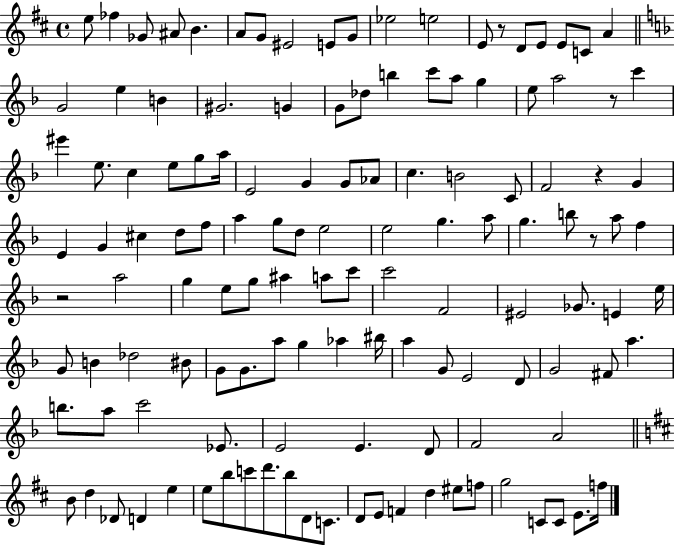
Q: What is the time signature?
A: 4/4